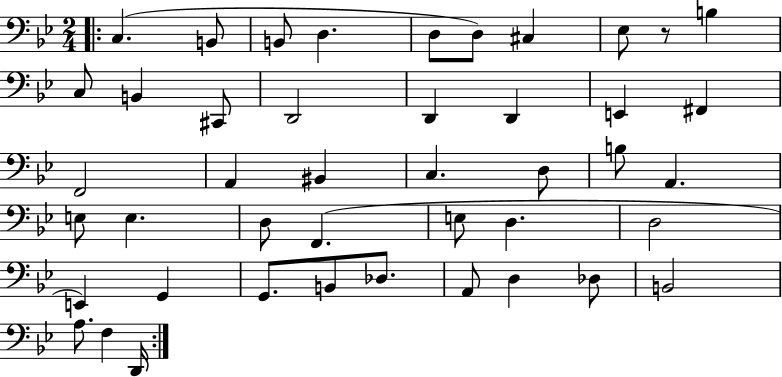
X:1
T:
M:2/4
L:1/8
K:Bb clef=bass
|: (C,3 =B,, | =B,, D,3 | D, D,) ^C,2 | E, z =B,2 |
C, =B,,2 ^C,, | D,,4 | D,,2 D,,2 | =E,,2 ^F,,2 |
F,,4 | A,,2 ^B,,2 | C,3 D, | =B, A,,3 |
=E, =E,3 | D, (F,,3 | =E, D,3 | D,4 |
=E,,2) G,,2 | G,,3/2 =B,, _D,3/2 | A,, D,2 _D, | =B,,4 |
A,3/2 F,2 D,,/2 :|